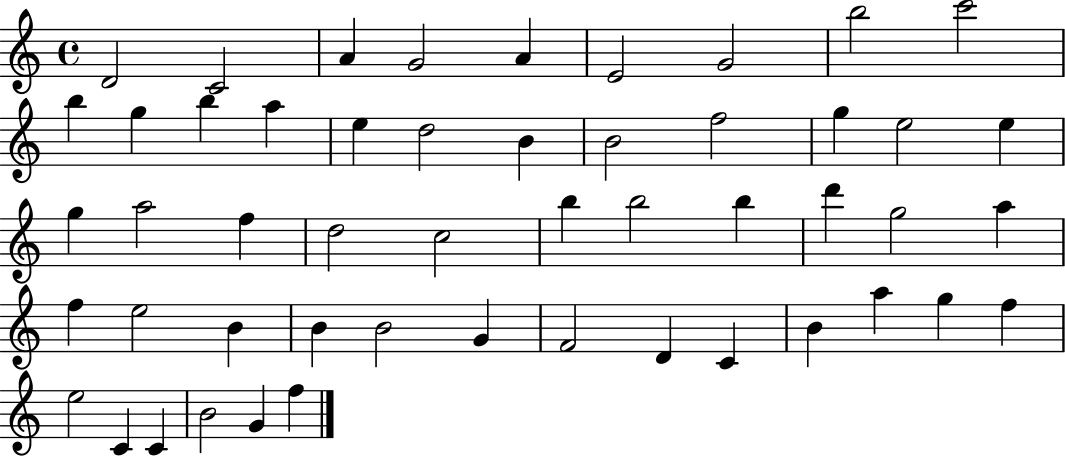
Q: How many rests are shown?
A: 0